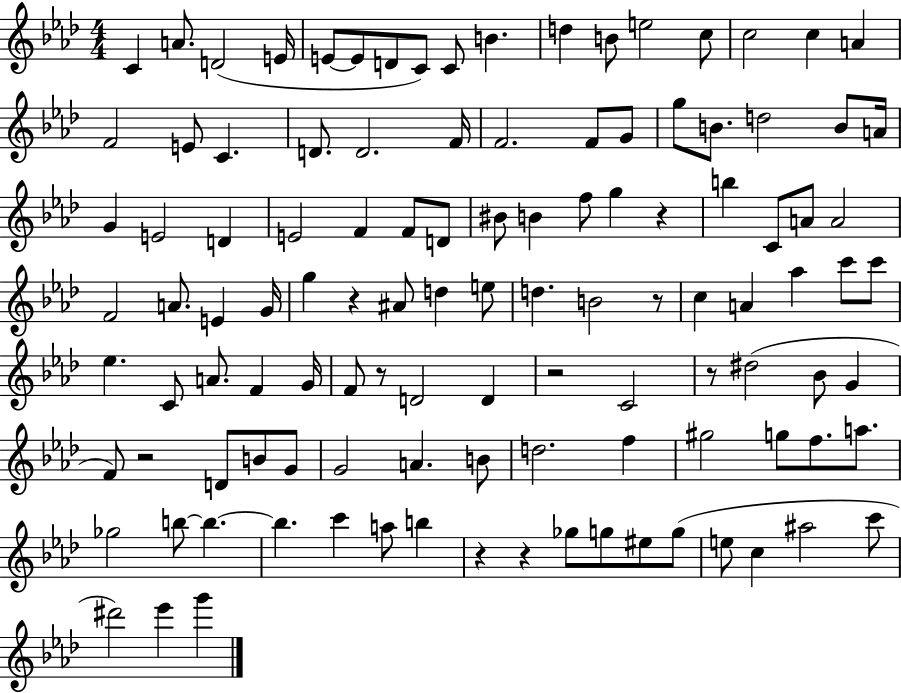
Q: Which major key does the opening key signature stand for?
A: Ab major